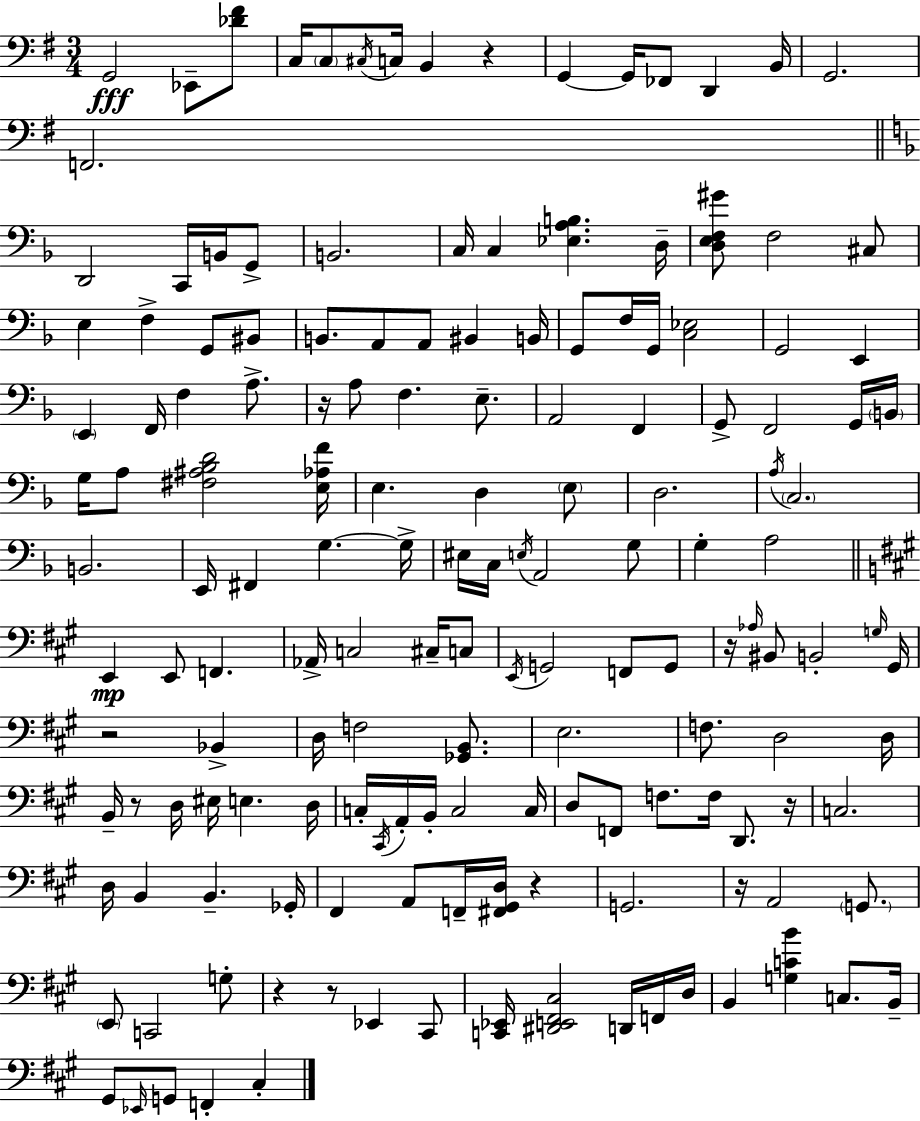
{
  \clef bass
  \numericTimeSignature
  \time 3/4
  \key e \minor
  g,2\fff ees,8-- <des' fis'>8 | c16 \parenthesize c8 \acciaccatura { cis16 } c16 b,4 r4 | g,4~ g,16 fes,8 d,4 b,16 | g,2. | \break f,2. | \bar "||" \break \key f \major d,2 c,16 b,16 g,8-> | b,2. | c16 c4 <ees a b>4. d16-- | <d e f gis'>8 f2 cis8 | \break e4 f4-> g,8 bis,8 | b,8. a,8 a,8 bis,4 b,16 | g,8 f16 g,16 <c ees>2 | g,2 e,4 | \break \parenthesize e,4 f,16 f4 a8.-> | r16 a8 f4. e8.-- | a,2 f,4 | g,8-> f,2 g,16 \parenthesize b,16 | \break g16 a8 <fis ais bes d'>2 <e aes f'>16 | e4. d4 \parenthesize e8 | d2. | \acciaccatura { a16 } \parenthesize c2. | \break b,2. | e,16 fis,4 g4.~ g16-> | eis16 c16 \acciaccatura { e16 } a,2 g8 | g4-. a2 | \break \bar "||" \break \key a \major e,4\mp e,8 f,4. | aes,16-> c2 cis16-- c8 | \acciaccatura { e,16 } g,2 f,8 g,8 | r16 \grace { aes16 } bis,8 b,2-. \grace { g16 } gis,16 | \break r2 bes,4-> | d16 f2 <ges, b,>8. | e2. | f8. d2 d16 | \break b,16-- r8 d16 eis16 e4. d16 | c16-. \acciaccatura { cis,16 } a,16-. b,16-. c2 c16 | d8 f,8 f8. f16 d,8. r16 | c2. | \break d16 b,4 b,4.-- ges,16-. | fis,4 a,8 f,16-- <fis, gis, d>16 r4 | g,2. | r16 a,2 \parenthesize g,8. | \break \parenthesize e,8 c,2 g8-. | r4 r8 ees,4 cis,8 | <c, ees,>16 <dis, e, fis, cis>2 d,16 f,16 d16 | b,4 <g c' b'>4 c8. b,16-- | \break gis,8 \grace { ees,16 } g,8 f,4-. cis4-. | \bar "|."
}